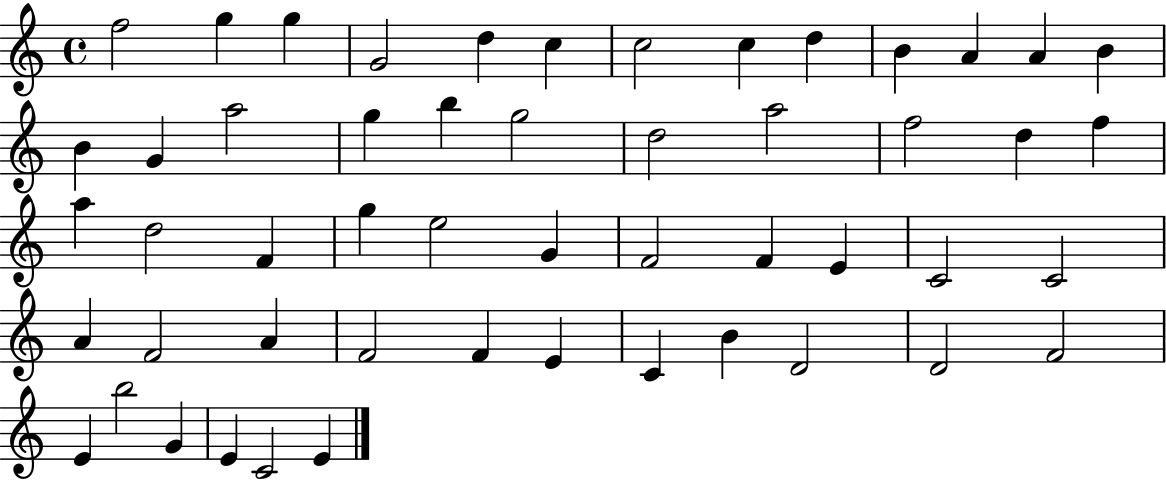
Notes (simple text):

F5/h G5/q G5/q G4/h D5/q C5/q C5/h C5/q D5/q B4/q A4/q A4/q B4/q B4/q G4/q A5/h G5/q B5/q G5/h D5/h A5/h F5/h D5/q F5/q A5/q D5/h F4/q G5/q E5/h G4/q F4/h F4/q E4/q C4/h C4/h A4/q F4/h A4/q F4/h F4/q E4/q C4/q B4/q D4/h D4/h F4/h E4/q B5/h G4/q E4/q C4/h E4/q